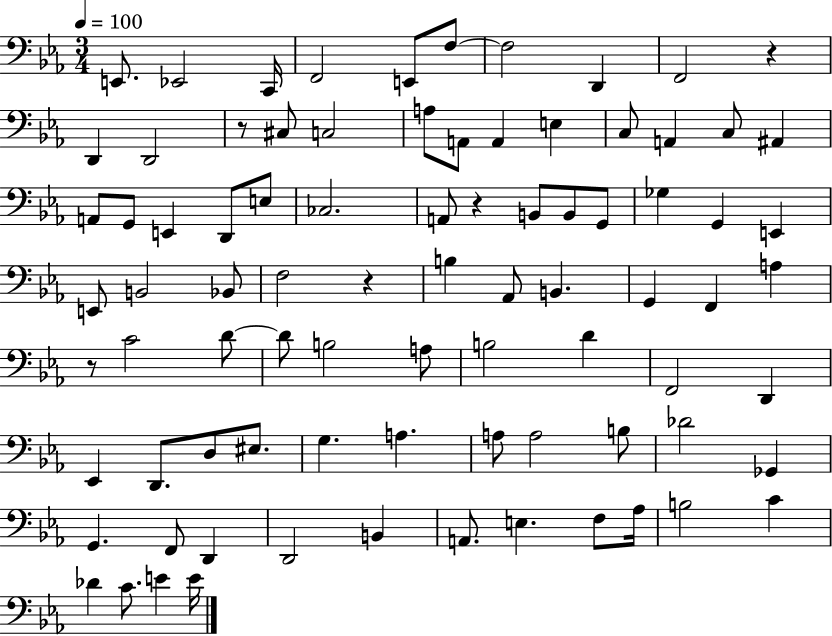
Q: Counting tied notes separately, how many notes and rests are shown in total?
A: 84